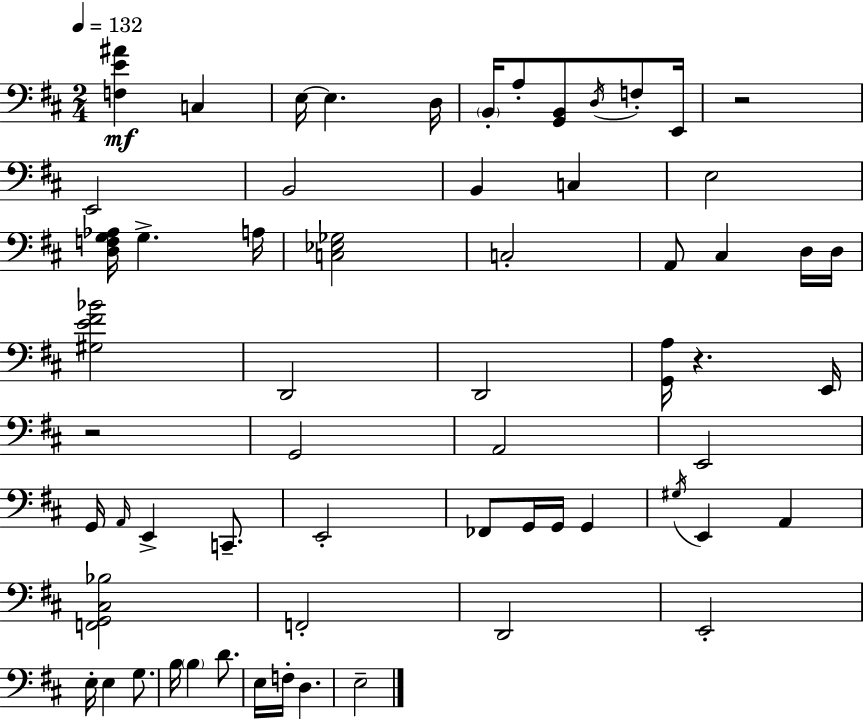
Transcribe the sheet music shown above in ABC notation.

X:1
T:
M:2/4
L:1/8
Q:1/4=132
K:D clef=bass
!mf![=F,E^A]2 =C,2 | E,/2- E,3 D,/2 | .B,,/2 .A, [G,,B,,] {/D,/2} .=F, E,,/2 | z4 |
E,,4 | B,,4 | B,,2 =C,2 | E,4 |
[D,=F,G,_A,]/2 !accent!G,3 =A,/2 | [=C,_E,_G,]4 | .=C,4 | A,, C,2 D,/2 D,/2 |
[^G,EF_B]4 | D,,4 | D,,4 | [G,,A,]/2 z3 E,,/2 |
z4 | G,,4 | A,,4 | E,,4 |
G,,/2 {A,,/2} !accent!E,,2 !tenuto!=C,,3/2 | .E,,4 | _F,, G,,/2 G,,/2 G,,2 | {/^G,/2} E,,2 A,,2 |
[=F,,G,,C,_B,]4 | .=F,,4 | D,,4 | .E,,4 |
.E,/2 E,2 G,3/2 | B,/2 B,2 D3/2 | E,/2 .=F,/2 D,3 | !tenuto!E,4 |]